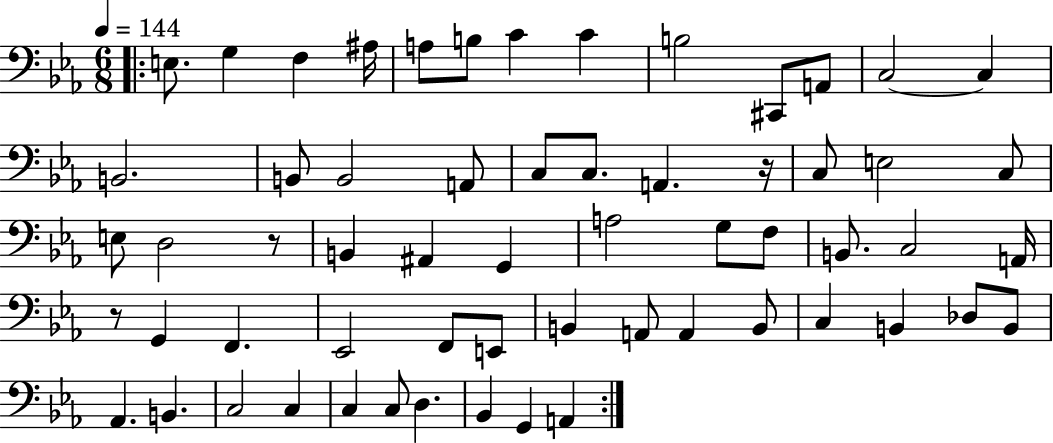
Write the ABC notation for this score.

X:1
T:
M:6/8
L:1/8
Q:1/4=144
K:Eb clef=bass
|: =E,3/2 G,2 F,2 ^A,/2 | =A, =B, C2 C2 | =B,4 ^C,, =A,, | C,4- C,2 |
=B,,6 | =B,, =B,,4 =A,, | C, C,3/2 =A,,3 z/2 | C, =E,4 C, |
=E, D,4 z | =B,,2 ^A,,2 G,,2 | =A,4 G, F, | =B,,3/2 C,4 =A,,/2 |
z G,,2 F,,3 | E,,4 F,, =E,, | =B,,2 =A,, =A,,2 =B,, | C,2 =B,,2 _D, =B,, |
A,,3 =B,,3 | C,4 C,2 | C,2 C, D,3 | B,,2 G,,2 =A,,2 :|